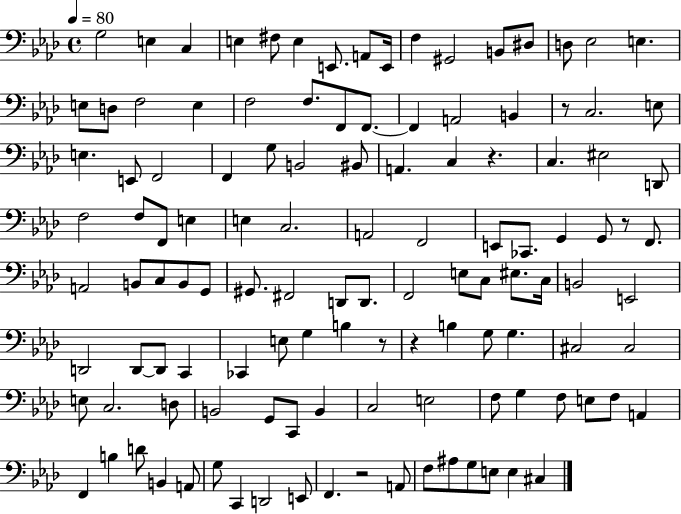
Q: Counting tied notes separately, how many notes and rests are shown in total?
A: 121